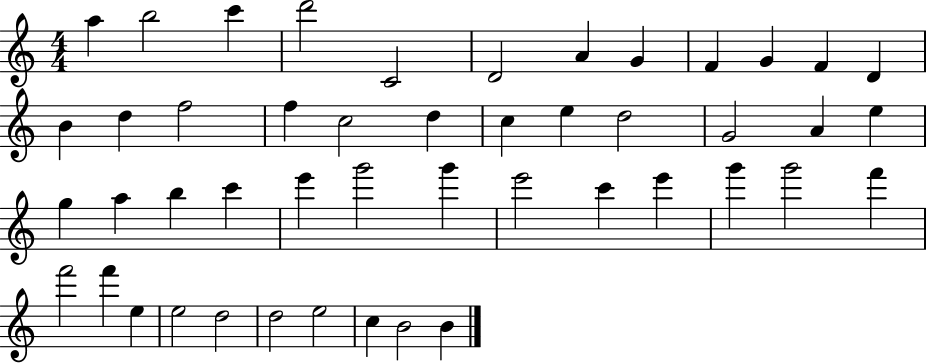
A5/q B5/h C6/q D6/h C4/h D4/h A4/q G4/q F4/q G4/q F4/q D4/q B4/q D5/q F5/h F5/q C5/h D5/q C5/q E5/q D5/h G4/h A4/q E5/q G5/q A5/q B5/q C6/q E6/q G6/h G6/q E6/h C6/q E6/q G6/q G6/h F6/q F6/h F6/q E5/q E5/h D5/h D5/h E5/h C5/q B4/h B4/q